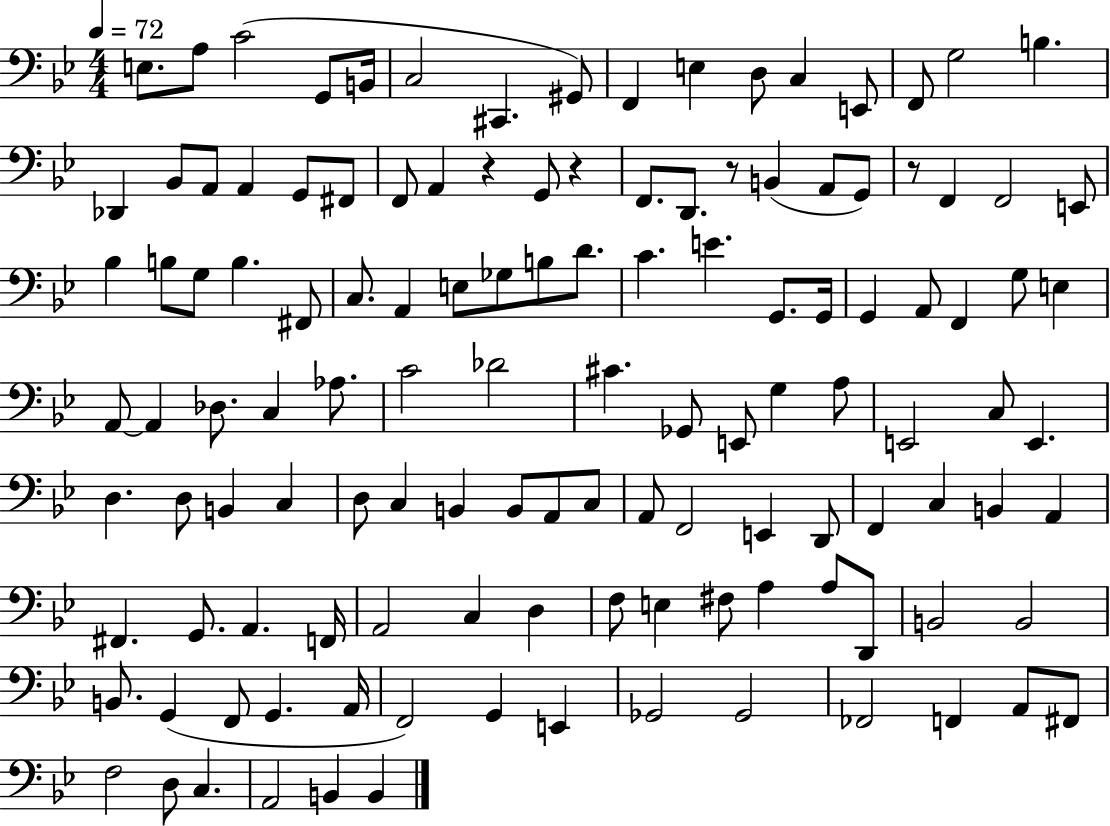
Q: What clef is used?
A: bass